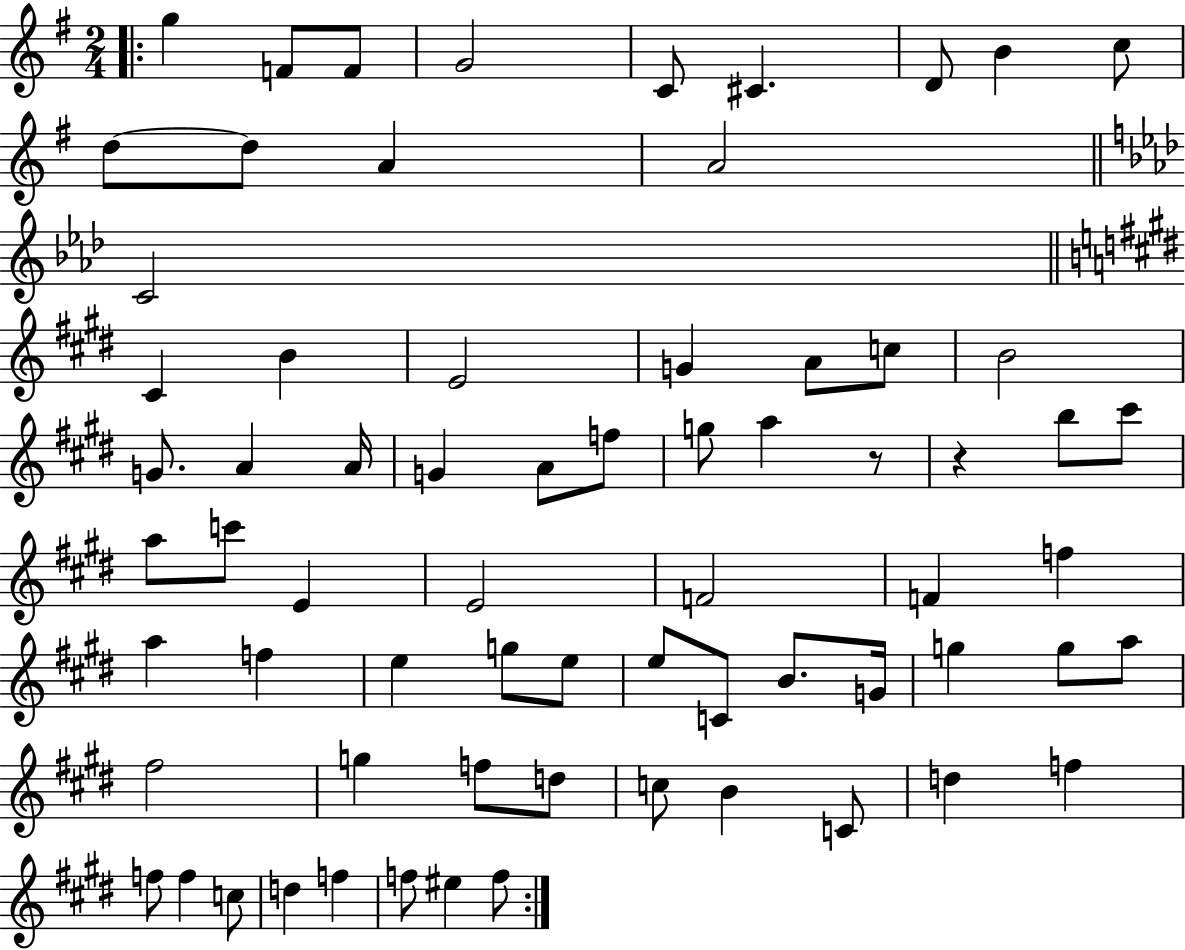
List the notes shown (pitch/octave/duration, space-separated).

G5/q F4/e F4/e G4/h C4/e C#4/q. D4/e B4/q C5/e D5/e D5/e A4/q A4/h C4/h C#4/q B4/q E4/h G4/q A4/e C5/e B4/h G4/e. A4/q A4/s G4/q A4/e F5/e G5/e A5/q R/e R/q B5/e C#6/e A5/e C6/e E4/q E4/h F4/h F4/q F5/q A5/q F5/q E5/q G5/e E5/e E5/e C4/e B4/e. G4/s G5/q G5/e A5/e F#5/h G5/q F5/e D5/e C5/e B4/q C4/e D5/q F5/q F5/e F5/q C5/e D5/q F5/q F5/e E#5/q F5/e